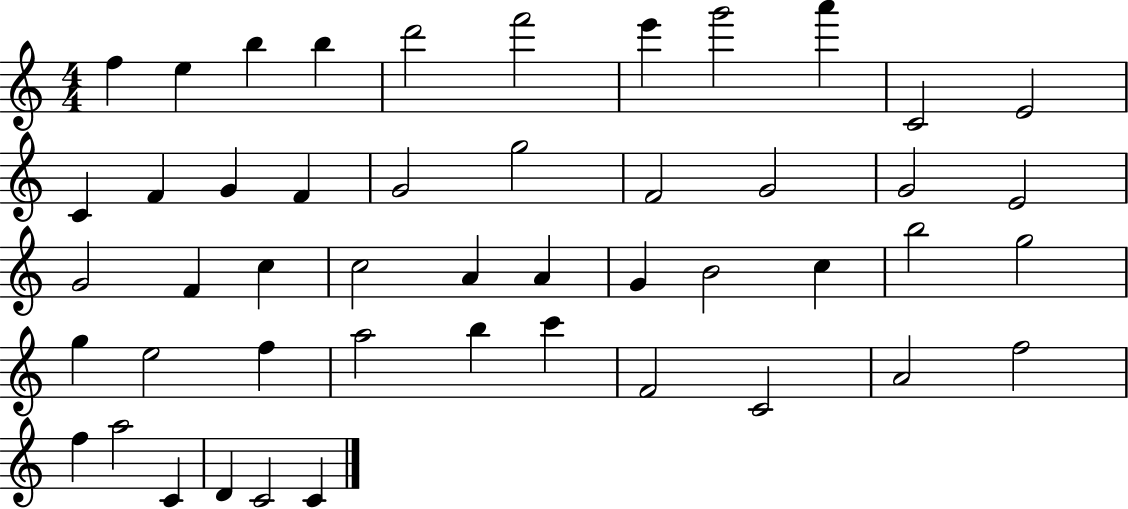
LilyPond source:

{
  \clef treble
  \numericTimeSignature
  \time 4/4
  \key c \major
  f''4 e''4 b''4 b''4 | d'''2 f'''2 | e'''4 g'''2 a'''4 | c'2 e'2 | \break c'4 f'4 g'4 f'4 | g'2 g''2 | f'2 g'2 | g'2 e'2 | \break g'2 f'4 c''4 | c''2 a'4 a'4 | g'4 b'2 c''4 | b''2 g''2 | \break g''4 e''2 f''4 | a''2 b''4 c'''4 | f'2 c'2 | a'2 f''2 | \break f''4 a''2 c'4 | d'4 c'2 c'4 | \bar "|."
}